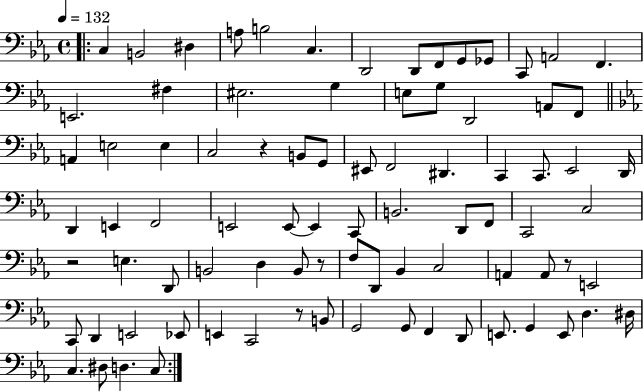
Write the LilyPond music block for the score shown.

{
  \clef bass
  \time 4/4
  \defaultTimeSignature
  \key ees \major
  \tempo 4 = 132
  \repeat volta 2 { \bar ".|:" c4 b,2 dis4 | a8 b2 c4. | d,2 d,8 f,8 g,8 ges,8 | c,8 a,2 f,4. | \break e,2. fis4 | eis2. g4 | e8 g8 d,2 a,8 f,8 | \bar "||" \break \key ees \major a,4 e2 e4 | c2 r4 b,8 g,8 | eis,8 f,2 dis,4. | c,4 c,8. ees,2 d,16 | \break d,4 e,4 f,2 | e,2 e,8~ e,4 c,8 | b,2. d,8 f,8 | c,2 c2 | \break r2 e4. d,8 | b,2 d4 b,8 r8 | f8 d,8 bes,4 c2 | a,4 a,8 r8 e,2 | \break c,8 d,4 e,2 ees,8 | e,4 c,2 r8 b,8 | g,2 g,8 f,4 d,8 | e,8. g,4 e,8 d4. dis16 | \break c4. dis8 d4. c8 | }
}